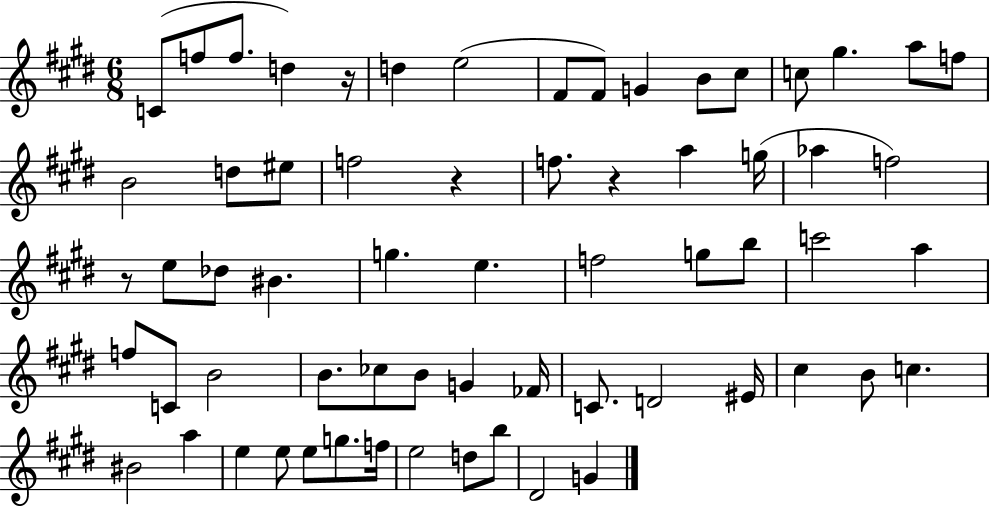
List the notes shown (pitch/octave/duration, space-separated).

C4/e F5/e F5/e. D5/q R/s D5/q E5/h F#4/e F#4/e G4/q B4/e C#5/e C5/e G#5/q. A5/e F5/e B4/h D5/e E#5/e F5/h R/q F5/e. R/q A5/q G5/s Ab5/q F5/h R/e E5/e Db5/e B#4/q. G5/q. E5/q. F5/h G5/e B5/e C6/h A5/q F5/e C4/e B4/h B4/e. Cb5/e B4/e G4/q Fb4/s C4/e. D4/h E#4/s C#5/q B4/e C5/q. B#4/h A5/q E5/q E5/e E5/e G5/e. F5/s E5/h D5/e B5/e D#4/h G4/q